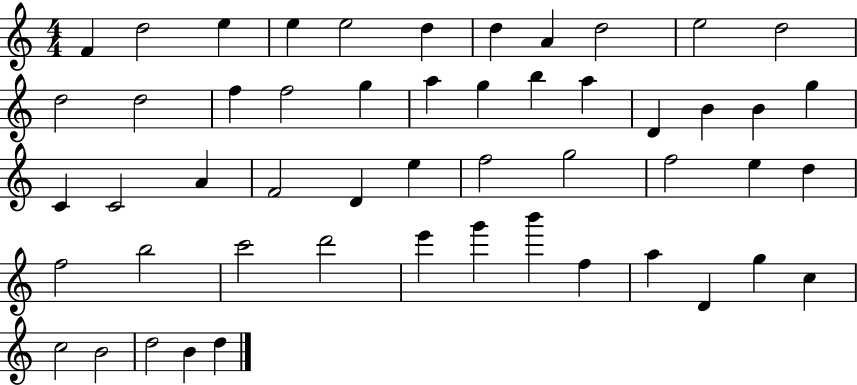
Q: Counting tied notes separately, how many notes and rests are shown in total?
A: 52